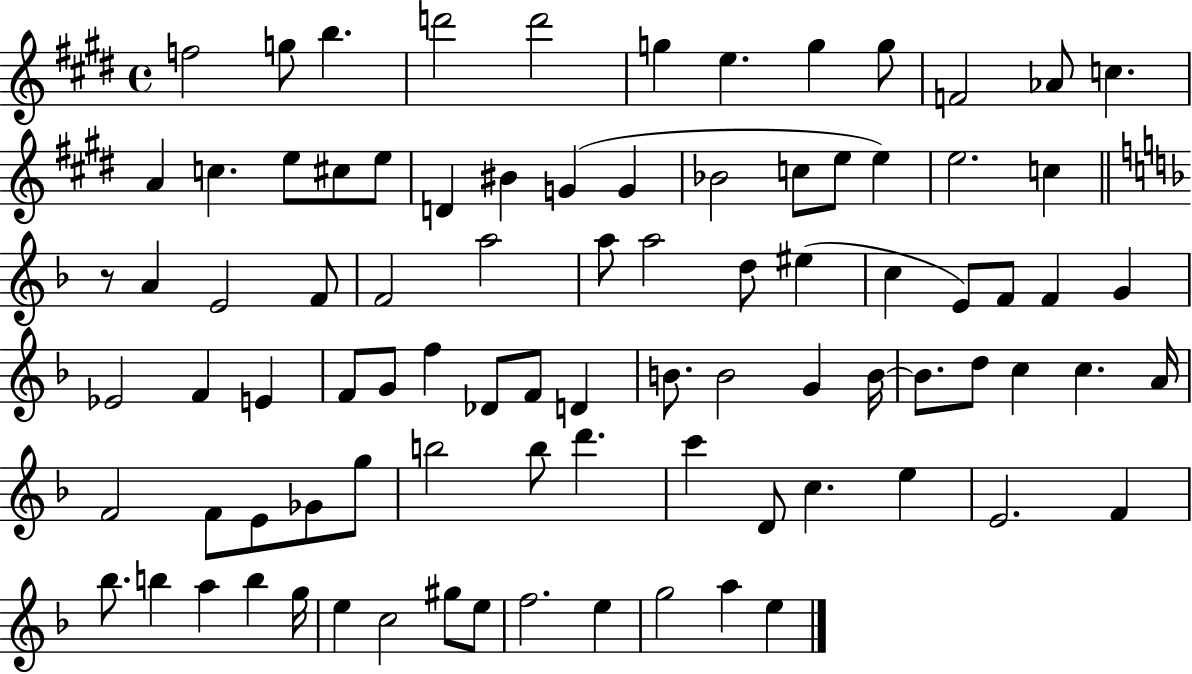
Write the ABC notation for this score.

X:1
T:
M:C
L:1/8
K:E
=f4 =g b3 | =d'4 =d'4 | =g2 e3 =g2 =g | =F4 _A =c3 |
A2 =c3 e ^c e | =D2 ^B2 (=G2 =G2 | _B4 =c e e2) | e6 =c2 ||
K:F
z A2 E4 F | F4 a4 | a a4 d (^e2 | c2 E) F F2 G2 |
_E4 F2 =E2 | F G f2 _D F =D2 | =B3/2 =B4 G2 =B/2- | =B3/2 d c2 c3 A/2 |
F4 F E _G =g | =b4 =b d'3 | c'2 D c3 e2 | E6 F2 |
b3/2 =b2 a2 =b2 g/2 | e2 c4 ^g e | f6 e2 | g4 a2 e2 |]